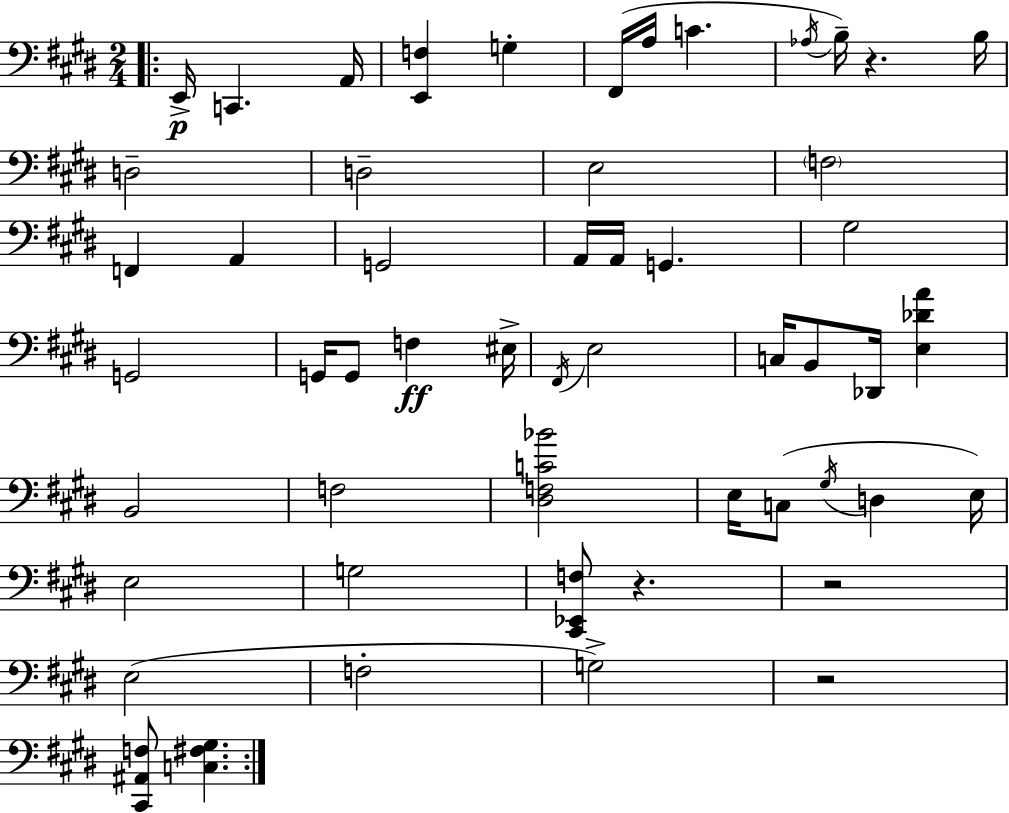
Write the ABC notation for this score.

X:1
T:
M:2/4
L:1/8
K:E clef=bass
|: !p!!accent!E,,/2 =C,,3 A,,/2 | [E,,=F,]2 .=G,2 | (F,,/2 A,/2 =C3 | {/_A,/2} !tenuto!B,/2) z3 B,/2 |
!tenuto!=D,4 | !tenuto!=D,4 | E,4 | =F,4 |
=F,,2 A,,2 | =G,,4 | A,,/2 A,,/2 =G,,3 | G,4 |
=G,,4 | =G,,/2 =G,, !ff!=F,2 !accent!^E,/2 | {/F,,/2} E,4 | =C,/2 B,, _D,,/2 [E,_DA]2 |
B,,4 | =F,4 | [D,=F,=C_B]4 | E,/2 (=C, {/G,/2} =D,2 E,/2) |
E,4 | =G,4 | [C,,_E,,=F,] z3 | z4 |
(E,4 | .=F,4 | !accent!=G,4) | z4 |
[C,,^A,,=F,] [=C,^F,G,]3 :|